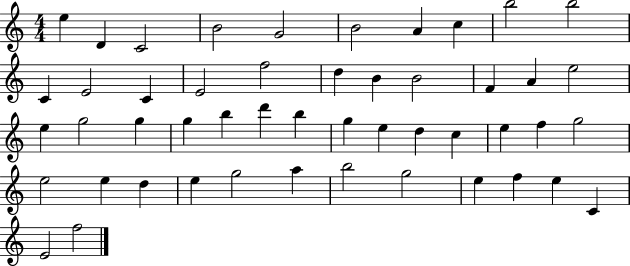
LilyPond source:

{
  \clef treble
  \numericTimeSignature
  \time 4/4
  \key c \major
  e''4 d'4 c'2 | b'2 g'2 | b'2 a'4 c''4 | b''2 b''2 | \break c'4 e'2 c'4 | e'2 f''2 | d''4 b'4 b'2 | f'4 a'4 e''2 | \break e''4 g''2 g''4 | g''4 b''4 d'''4 b''4 | g''4 e''4 d''4 c''4 | e''4 f''4 g''2 | \break e''2 e''4 d''4 | e''4 g''2 a''4 | b''2 g''2 | e''4 f''4 e''4 c'4 | \break e'2 f''2 | \bar "|."
}